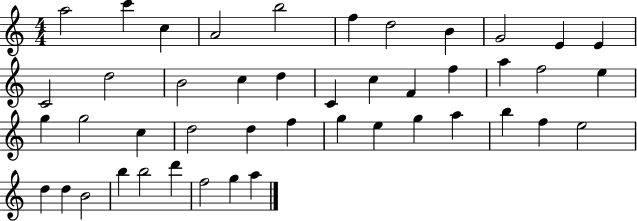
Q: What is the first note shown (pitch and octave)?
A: A5